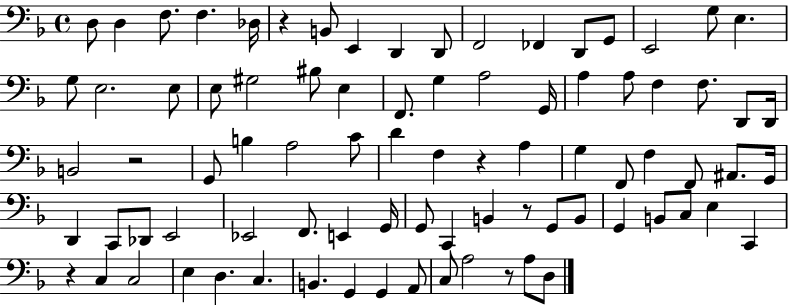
X:1
T:
M:C
L:1/8
K:F clef=bass
D, D,2 F,3/2 F,3 _D,/2 | z2 =B,, E,,2 D,,2 D,, | F,,4 _F,,2 D,, G,, | E,,4 G, E,3 |
G, E,6 E, | E, ^G,4 ^B, E,2 | F,,3/2 G,2 A,4 G,,/2 | A,2 A, F,2 F,3/2 D,, D,,/2 |
=B,,4 z4 | G,, =B,2 A,4 C | D2 F,2 z2 A,2 | G,2 F,, F,2 F,, ^A,,3/2 G,,/2 |
D,,2 C,, _D,, E,,4 | _E,,4 F,,3/2 =E,,2 G,,/2 | G,, C,,2 =B,,2 z G,, =B,, | G,,2 =B,, C, E,2 C,,2 |
z2 C,2 C,4 | E,2 D,3 C,3 | =B,,3 G,,2 G,,2 A,, | C, A,4 z A, D, |]